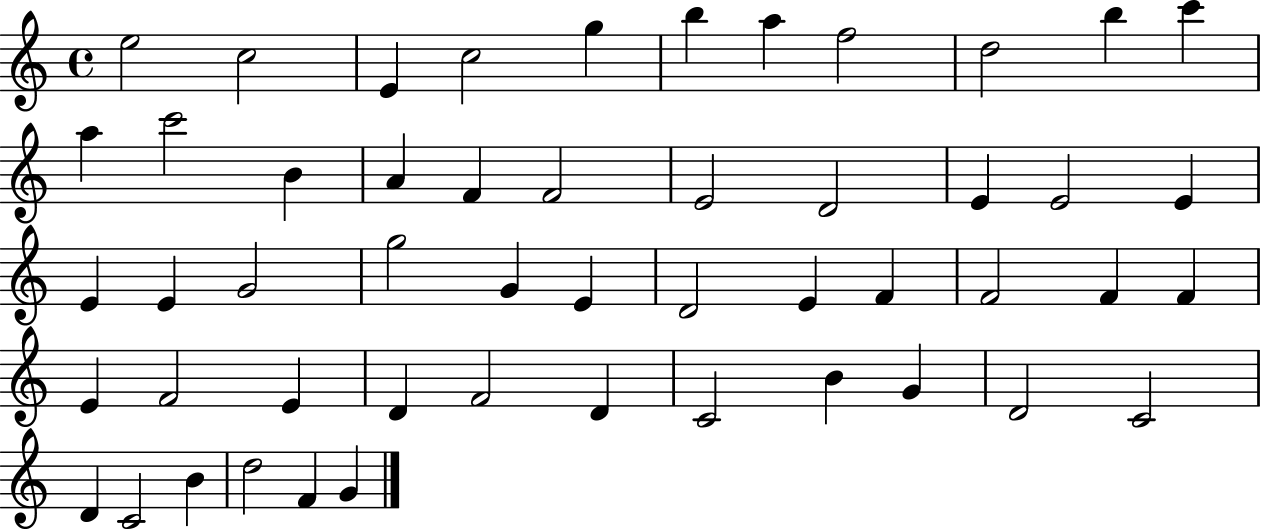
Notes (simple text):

E5/h C5/h E4/q C5/h G5/q B5/q A5/q F5/h D5/h B5/q C6/q A5/q C6/h B4/q A4/q F4/q F4/h E4/h D4/h E4/q E4/h E4/q E4/q E4/q G4/h G5/h G4/q E4/q D4/h E4/q F4/q F4/h F4/q F4/q E4/q F4/h E4/q D4/q F4/h D4/q C4/h B4/q G4/q D4/h C4/h D4/q C4/h B4/q D5/h F4/q G4/q